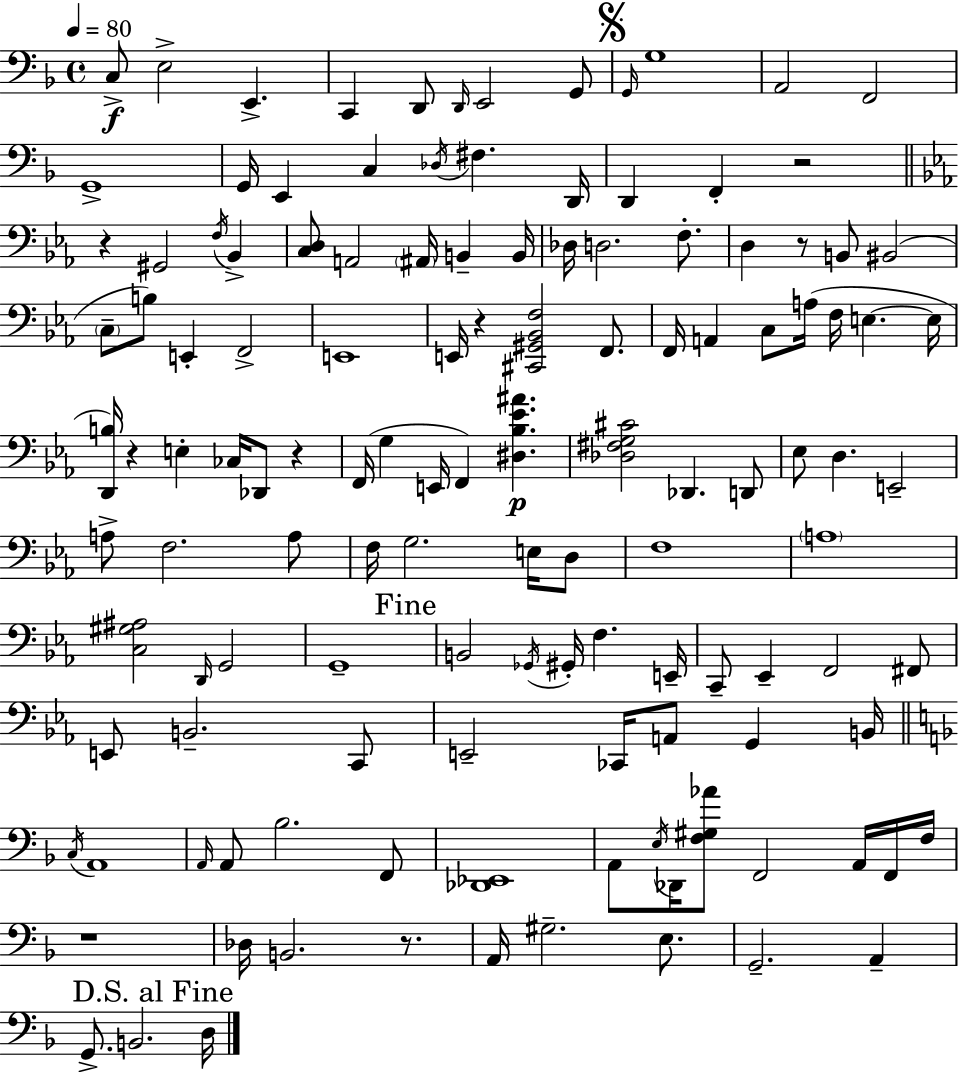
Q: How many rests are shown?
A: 8